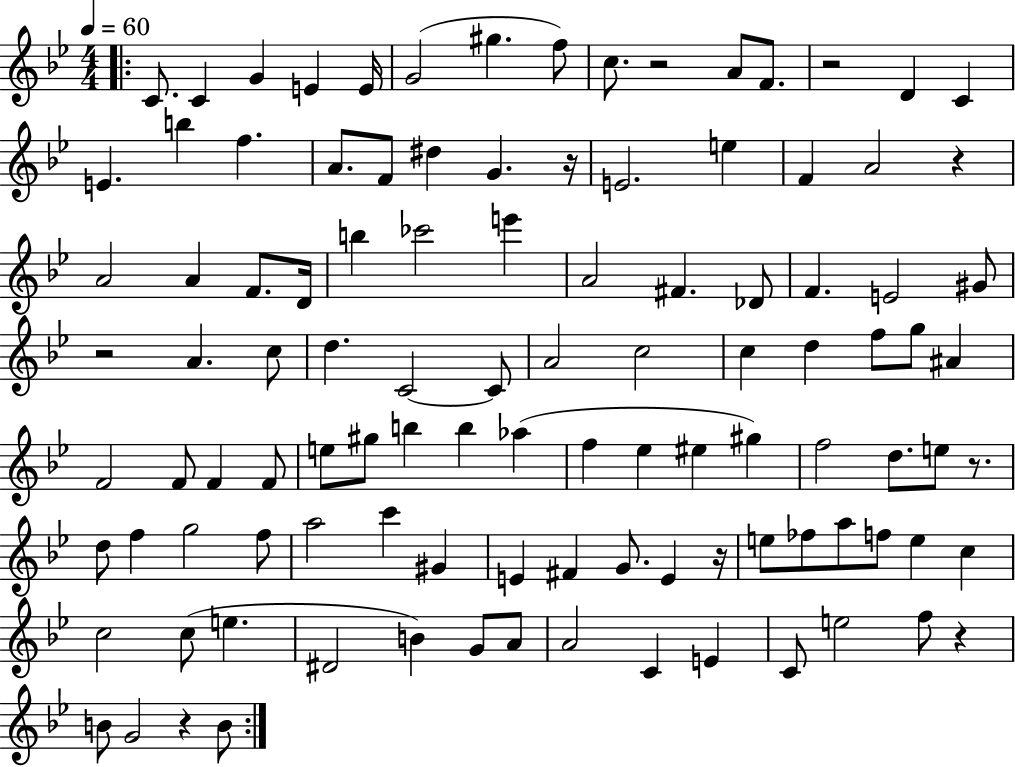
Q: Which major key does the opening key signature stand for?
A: Bb major